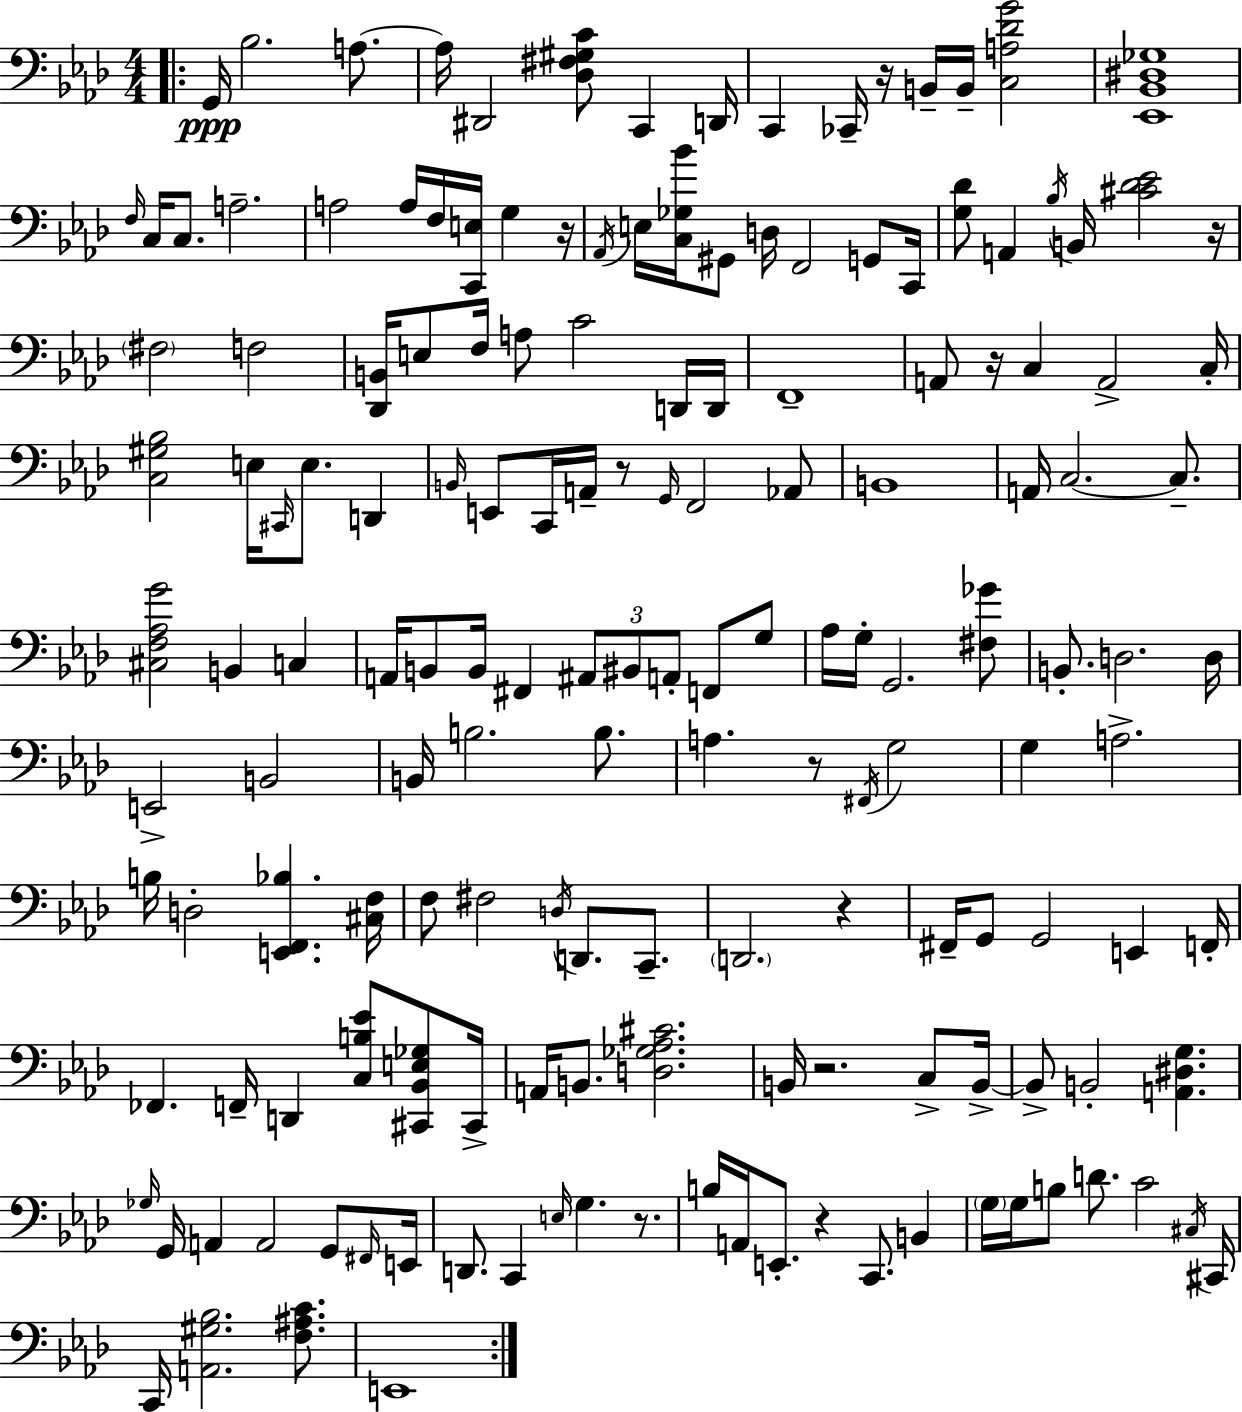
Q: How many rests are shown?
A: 10